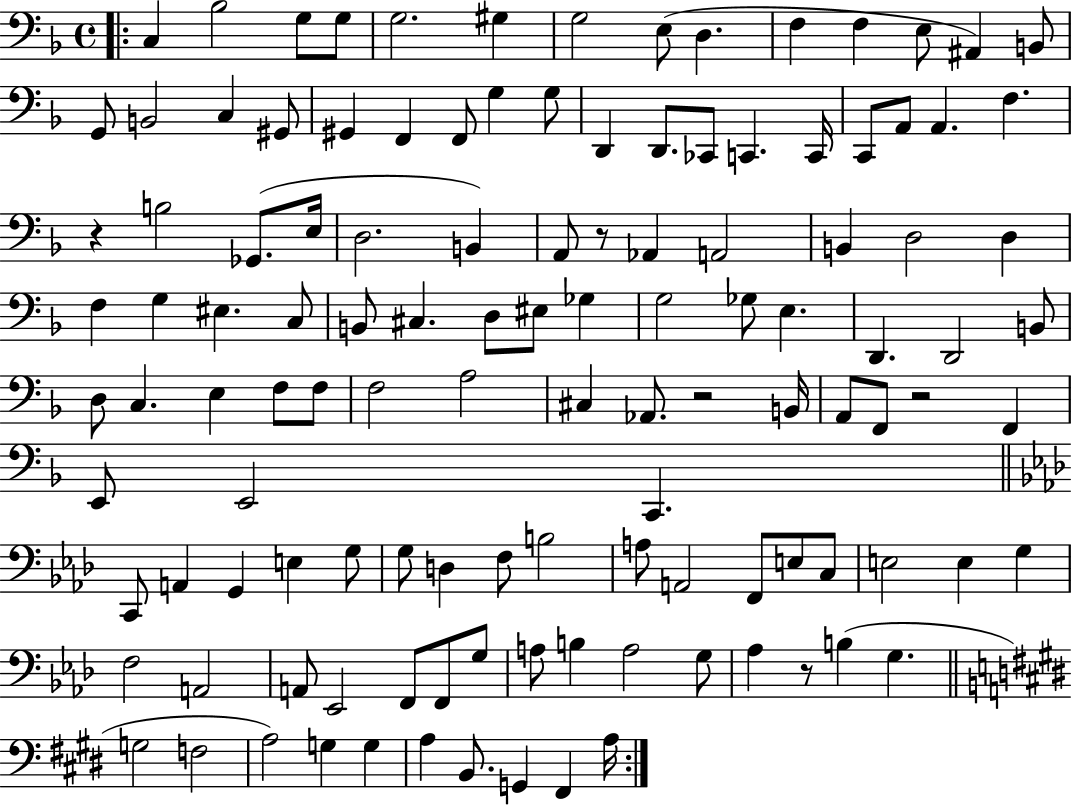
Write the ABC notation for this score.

X:1
T:
M:C
L:1/8
K:F clef=bass
|: C,2 B,4 G, G, | G,6 ^G,2 | G,4 (E, D,3 | F,2 F,2 E, ^A,,2) =B,, |
G,, =B,,4 C,2 ^G,, | ^G,,2 F,,2 F,, =G,2 =G, | D,,2 D,,3/2 _C,, =C,,3 =C,,/2 | C,, A,, A,,3 F,3 |
z2 =B,4 (_G,,3/2 E,/2 | D,6 =B,,2) | A,, z _A,,2 =A,,4 | =B,,2 D,4 D,2 |
F,2 G,2 ^E,3 C, | =B,, ^C,3 D, ^E, _G,2 | G,4 _G, E,3 | D,,3 D,,4 =B,, |
D, C,3 E,2 F, F, | F,4 A,4 | ^C,2 _A,,3/2 z4 =B,,/2 | A,, F,, z4 F,,2 |
E,, E,,4 C,,3 ||
K:Ab clef=bass
C,, =A,,2 G,,2 =E,2 G, | G, =D,2 F, =B,4 | =A, =A,,4 F,, =E, C, | =E,4 =E,2 G,2 |
F,4 =A,,4 | =A,, E,,4 F,, F,, G, | =A, =B,2 =A,4 G, | A,2 z (=B,2 G,3 ||
K:E clef=bass
=G,4 =F,4 | A,4) =G,2 =G,2 | A,2 B,,3/2 =G,,2 F,,2 A,/2 :|